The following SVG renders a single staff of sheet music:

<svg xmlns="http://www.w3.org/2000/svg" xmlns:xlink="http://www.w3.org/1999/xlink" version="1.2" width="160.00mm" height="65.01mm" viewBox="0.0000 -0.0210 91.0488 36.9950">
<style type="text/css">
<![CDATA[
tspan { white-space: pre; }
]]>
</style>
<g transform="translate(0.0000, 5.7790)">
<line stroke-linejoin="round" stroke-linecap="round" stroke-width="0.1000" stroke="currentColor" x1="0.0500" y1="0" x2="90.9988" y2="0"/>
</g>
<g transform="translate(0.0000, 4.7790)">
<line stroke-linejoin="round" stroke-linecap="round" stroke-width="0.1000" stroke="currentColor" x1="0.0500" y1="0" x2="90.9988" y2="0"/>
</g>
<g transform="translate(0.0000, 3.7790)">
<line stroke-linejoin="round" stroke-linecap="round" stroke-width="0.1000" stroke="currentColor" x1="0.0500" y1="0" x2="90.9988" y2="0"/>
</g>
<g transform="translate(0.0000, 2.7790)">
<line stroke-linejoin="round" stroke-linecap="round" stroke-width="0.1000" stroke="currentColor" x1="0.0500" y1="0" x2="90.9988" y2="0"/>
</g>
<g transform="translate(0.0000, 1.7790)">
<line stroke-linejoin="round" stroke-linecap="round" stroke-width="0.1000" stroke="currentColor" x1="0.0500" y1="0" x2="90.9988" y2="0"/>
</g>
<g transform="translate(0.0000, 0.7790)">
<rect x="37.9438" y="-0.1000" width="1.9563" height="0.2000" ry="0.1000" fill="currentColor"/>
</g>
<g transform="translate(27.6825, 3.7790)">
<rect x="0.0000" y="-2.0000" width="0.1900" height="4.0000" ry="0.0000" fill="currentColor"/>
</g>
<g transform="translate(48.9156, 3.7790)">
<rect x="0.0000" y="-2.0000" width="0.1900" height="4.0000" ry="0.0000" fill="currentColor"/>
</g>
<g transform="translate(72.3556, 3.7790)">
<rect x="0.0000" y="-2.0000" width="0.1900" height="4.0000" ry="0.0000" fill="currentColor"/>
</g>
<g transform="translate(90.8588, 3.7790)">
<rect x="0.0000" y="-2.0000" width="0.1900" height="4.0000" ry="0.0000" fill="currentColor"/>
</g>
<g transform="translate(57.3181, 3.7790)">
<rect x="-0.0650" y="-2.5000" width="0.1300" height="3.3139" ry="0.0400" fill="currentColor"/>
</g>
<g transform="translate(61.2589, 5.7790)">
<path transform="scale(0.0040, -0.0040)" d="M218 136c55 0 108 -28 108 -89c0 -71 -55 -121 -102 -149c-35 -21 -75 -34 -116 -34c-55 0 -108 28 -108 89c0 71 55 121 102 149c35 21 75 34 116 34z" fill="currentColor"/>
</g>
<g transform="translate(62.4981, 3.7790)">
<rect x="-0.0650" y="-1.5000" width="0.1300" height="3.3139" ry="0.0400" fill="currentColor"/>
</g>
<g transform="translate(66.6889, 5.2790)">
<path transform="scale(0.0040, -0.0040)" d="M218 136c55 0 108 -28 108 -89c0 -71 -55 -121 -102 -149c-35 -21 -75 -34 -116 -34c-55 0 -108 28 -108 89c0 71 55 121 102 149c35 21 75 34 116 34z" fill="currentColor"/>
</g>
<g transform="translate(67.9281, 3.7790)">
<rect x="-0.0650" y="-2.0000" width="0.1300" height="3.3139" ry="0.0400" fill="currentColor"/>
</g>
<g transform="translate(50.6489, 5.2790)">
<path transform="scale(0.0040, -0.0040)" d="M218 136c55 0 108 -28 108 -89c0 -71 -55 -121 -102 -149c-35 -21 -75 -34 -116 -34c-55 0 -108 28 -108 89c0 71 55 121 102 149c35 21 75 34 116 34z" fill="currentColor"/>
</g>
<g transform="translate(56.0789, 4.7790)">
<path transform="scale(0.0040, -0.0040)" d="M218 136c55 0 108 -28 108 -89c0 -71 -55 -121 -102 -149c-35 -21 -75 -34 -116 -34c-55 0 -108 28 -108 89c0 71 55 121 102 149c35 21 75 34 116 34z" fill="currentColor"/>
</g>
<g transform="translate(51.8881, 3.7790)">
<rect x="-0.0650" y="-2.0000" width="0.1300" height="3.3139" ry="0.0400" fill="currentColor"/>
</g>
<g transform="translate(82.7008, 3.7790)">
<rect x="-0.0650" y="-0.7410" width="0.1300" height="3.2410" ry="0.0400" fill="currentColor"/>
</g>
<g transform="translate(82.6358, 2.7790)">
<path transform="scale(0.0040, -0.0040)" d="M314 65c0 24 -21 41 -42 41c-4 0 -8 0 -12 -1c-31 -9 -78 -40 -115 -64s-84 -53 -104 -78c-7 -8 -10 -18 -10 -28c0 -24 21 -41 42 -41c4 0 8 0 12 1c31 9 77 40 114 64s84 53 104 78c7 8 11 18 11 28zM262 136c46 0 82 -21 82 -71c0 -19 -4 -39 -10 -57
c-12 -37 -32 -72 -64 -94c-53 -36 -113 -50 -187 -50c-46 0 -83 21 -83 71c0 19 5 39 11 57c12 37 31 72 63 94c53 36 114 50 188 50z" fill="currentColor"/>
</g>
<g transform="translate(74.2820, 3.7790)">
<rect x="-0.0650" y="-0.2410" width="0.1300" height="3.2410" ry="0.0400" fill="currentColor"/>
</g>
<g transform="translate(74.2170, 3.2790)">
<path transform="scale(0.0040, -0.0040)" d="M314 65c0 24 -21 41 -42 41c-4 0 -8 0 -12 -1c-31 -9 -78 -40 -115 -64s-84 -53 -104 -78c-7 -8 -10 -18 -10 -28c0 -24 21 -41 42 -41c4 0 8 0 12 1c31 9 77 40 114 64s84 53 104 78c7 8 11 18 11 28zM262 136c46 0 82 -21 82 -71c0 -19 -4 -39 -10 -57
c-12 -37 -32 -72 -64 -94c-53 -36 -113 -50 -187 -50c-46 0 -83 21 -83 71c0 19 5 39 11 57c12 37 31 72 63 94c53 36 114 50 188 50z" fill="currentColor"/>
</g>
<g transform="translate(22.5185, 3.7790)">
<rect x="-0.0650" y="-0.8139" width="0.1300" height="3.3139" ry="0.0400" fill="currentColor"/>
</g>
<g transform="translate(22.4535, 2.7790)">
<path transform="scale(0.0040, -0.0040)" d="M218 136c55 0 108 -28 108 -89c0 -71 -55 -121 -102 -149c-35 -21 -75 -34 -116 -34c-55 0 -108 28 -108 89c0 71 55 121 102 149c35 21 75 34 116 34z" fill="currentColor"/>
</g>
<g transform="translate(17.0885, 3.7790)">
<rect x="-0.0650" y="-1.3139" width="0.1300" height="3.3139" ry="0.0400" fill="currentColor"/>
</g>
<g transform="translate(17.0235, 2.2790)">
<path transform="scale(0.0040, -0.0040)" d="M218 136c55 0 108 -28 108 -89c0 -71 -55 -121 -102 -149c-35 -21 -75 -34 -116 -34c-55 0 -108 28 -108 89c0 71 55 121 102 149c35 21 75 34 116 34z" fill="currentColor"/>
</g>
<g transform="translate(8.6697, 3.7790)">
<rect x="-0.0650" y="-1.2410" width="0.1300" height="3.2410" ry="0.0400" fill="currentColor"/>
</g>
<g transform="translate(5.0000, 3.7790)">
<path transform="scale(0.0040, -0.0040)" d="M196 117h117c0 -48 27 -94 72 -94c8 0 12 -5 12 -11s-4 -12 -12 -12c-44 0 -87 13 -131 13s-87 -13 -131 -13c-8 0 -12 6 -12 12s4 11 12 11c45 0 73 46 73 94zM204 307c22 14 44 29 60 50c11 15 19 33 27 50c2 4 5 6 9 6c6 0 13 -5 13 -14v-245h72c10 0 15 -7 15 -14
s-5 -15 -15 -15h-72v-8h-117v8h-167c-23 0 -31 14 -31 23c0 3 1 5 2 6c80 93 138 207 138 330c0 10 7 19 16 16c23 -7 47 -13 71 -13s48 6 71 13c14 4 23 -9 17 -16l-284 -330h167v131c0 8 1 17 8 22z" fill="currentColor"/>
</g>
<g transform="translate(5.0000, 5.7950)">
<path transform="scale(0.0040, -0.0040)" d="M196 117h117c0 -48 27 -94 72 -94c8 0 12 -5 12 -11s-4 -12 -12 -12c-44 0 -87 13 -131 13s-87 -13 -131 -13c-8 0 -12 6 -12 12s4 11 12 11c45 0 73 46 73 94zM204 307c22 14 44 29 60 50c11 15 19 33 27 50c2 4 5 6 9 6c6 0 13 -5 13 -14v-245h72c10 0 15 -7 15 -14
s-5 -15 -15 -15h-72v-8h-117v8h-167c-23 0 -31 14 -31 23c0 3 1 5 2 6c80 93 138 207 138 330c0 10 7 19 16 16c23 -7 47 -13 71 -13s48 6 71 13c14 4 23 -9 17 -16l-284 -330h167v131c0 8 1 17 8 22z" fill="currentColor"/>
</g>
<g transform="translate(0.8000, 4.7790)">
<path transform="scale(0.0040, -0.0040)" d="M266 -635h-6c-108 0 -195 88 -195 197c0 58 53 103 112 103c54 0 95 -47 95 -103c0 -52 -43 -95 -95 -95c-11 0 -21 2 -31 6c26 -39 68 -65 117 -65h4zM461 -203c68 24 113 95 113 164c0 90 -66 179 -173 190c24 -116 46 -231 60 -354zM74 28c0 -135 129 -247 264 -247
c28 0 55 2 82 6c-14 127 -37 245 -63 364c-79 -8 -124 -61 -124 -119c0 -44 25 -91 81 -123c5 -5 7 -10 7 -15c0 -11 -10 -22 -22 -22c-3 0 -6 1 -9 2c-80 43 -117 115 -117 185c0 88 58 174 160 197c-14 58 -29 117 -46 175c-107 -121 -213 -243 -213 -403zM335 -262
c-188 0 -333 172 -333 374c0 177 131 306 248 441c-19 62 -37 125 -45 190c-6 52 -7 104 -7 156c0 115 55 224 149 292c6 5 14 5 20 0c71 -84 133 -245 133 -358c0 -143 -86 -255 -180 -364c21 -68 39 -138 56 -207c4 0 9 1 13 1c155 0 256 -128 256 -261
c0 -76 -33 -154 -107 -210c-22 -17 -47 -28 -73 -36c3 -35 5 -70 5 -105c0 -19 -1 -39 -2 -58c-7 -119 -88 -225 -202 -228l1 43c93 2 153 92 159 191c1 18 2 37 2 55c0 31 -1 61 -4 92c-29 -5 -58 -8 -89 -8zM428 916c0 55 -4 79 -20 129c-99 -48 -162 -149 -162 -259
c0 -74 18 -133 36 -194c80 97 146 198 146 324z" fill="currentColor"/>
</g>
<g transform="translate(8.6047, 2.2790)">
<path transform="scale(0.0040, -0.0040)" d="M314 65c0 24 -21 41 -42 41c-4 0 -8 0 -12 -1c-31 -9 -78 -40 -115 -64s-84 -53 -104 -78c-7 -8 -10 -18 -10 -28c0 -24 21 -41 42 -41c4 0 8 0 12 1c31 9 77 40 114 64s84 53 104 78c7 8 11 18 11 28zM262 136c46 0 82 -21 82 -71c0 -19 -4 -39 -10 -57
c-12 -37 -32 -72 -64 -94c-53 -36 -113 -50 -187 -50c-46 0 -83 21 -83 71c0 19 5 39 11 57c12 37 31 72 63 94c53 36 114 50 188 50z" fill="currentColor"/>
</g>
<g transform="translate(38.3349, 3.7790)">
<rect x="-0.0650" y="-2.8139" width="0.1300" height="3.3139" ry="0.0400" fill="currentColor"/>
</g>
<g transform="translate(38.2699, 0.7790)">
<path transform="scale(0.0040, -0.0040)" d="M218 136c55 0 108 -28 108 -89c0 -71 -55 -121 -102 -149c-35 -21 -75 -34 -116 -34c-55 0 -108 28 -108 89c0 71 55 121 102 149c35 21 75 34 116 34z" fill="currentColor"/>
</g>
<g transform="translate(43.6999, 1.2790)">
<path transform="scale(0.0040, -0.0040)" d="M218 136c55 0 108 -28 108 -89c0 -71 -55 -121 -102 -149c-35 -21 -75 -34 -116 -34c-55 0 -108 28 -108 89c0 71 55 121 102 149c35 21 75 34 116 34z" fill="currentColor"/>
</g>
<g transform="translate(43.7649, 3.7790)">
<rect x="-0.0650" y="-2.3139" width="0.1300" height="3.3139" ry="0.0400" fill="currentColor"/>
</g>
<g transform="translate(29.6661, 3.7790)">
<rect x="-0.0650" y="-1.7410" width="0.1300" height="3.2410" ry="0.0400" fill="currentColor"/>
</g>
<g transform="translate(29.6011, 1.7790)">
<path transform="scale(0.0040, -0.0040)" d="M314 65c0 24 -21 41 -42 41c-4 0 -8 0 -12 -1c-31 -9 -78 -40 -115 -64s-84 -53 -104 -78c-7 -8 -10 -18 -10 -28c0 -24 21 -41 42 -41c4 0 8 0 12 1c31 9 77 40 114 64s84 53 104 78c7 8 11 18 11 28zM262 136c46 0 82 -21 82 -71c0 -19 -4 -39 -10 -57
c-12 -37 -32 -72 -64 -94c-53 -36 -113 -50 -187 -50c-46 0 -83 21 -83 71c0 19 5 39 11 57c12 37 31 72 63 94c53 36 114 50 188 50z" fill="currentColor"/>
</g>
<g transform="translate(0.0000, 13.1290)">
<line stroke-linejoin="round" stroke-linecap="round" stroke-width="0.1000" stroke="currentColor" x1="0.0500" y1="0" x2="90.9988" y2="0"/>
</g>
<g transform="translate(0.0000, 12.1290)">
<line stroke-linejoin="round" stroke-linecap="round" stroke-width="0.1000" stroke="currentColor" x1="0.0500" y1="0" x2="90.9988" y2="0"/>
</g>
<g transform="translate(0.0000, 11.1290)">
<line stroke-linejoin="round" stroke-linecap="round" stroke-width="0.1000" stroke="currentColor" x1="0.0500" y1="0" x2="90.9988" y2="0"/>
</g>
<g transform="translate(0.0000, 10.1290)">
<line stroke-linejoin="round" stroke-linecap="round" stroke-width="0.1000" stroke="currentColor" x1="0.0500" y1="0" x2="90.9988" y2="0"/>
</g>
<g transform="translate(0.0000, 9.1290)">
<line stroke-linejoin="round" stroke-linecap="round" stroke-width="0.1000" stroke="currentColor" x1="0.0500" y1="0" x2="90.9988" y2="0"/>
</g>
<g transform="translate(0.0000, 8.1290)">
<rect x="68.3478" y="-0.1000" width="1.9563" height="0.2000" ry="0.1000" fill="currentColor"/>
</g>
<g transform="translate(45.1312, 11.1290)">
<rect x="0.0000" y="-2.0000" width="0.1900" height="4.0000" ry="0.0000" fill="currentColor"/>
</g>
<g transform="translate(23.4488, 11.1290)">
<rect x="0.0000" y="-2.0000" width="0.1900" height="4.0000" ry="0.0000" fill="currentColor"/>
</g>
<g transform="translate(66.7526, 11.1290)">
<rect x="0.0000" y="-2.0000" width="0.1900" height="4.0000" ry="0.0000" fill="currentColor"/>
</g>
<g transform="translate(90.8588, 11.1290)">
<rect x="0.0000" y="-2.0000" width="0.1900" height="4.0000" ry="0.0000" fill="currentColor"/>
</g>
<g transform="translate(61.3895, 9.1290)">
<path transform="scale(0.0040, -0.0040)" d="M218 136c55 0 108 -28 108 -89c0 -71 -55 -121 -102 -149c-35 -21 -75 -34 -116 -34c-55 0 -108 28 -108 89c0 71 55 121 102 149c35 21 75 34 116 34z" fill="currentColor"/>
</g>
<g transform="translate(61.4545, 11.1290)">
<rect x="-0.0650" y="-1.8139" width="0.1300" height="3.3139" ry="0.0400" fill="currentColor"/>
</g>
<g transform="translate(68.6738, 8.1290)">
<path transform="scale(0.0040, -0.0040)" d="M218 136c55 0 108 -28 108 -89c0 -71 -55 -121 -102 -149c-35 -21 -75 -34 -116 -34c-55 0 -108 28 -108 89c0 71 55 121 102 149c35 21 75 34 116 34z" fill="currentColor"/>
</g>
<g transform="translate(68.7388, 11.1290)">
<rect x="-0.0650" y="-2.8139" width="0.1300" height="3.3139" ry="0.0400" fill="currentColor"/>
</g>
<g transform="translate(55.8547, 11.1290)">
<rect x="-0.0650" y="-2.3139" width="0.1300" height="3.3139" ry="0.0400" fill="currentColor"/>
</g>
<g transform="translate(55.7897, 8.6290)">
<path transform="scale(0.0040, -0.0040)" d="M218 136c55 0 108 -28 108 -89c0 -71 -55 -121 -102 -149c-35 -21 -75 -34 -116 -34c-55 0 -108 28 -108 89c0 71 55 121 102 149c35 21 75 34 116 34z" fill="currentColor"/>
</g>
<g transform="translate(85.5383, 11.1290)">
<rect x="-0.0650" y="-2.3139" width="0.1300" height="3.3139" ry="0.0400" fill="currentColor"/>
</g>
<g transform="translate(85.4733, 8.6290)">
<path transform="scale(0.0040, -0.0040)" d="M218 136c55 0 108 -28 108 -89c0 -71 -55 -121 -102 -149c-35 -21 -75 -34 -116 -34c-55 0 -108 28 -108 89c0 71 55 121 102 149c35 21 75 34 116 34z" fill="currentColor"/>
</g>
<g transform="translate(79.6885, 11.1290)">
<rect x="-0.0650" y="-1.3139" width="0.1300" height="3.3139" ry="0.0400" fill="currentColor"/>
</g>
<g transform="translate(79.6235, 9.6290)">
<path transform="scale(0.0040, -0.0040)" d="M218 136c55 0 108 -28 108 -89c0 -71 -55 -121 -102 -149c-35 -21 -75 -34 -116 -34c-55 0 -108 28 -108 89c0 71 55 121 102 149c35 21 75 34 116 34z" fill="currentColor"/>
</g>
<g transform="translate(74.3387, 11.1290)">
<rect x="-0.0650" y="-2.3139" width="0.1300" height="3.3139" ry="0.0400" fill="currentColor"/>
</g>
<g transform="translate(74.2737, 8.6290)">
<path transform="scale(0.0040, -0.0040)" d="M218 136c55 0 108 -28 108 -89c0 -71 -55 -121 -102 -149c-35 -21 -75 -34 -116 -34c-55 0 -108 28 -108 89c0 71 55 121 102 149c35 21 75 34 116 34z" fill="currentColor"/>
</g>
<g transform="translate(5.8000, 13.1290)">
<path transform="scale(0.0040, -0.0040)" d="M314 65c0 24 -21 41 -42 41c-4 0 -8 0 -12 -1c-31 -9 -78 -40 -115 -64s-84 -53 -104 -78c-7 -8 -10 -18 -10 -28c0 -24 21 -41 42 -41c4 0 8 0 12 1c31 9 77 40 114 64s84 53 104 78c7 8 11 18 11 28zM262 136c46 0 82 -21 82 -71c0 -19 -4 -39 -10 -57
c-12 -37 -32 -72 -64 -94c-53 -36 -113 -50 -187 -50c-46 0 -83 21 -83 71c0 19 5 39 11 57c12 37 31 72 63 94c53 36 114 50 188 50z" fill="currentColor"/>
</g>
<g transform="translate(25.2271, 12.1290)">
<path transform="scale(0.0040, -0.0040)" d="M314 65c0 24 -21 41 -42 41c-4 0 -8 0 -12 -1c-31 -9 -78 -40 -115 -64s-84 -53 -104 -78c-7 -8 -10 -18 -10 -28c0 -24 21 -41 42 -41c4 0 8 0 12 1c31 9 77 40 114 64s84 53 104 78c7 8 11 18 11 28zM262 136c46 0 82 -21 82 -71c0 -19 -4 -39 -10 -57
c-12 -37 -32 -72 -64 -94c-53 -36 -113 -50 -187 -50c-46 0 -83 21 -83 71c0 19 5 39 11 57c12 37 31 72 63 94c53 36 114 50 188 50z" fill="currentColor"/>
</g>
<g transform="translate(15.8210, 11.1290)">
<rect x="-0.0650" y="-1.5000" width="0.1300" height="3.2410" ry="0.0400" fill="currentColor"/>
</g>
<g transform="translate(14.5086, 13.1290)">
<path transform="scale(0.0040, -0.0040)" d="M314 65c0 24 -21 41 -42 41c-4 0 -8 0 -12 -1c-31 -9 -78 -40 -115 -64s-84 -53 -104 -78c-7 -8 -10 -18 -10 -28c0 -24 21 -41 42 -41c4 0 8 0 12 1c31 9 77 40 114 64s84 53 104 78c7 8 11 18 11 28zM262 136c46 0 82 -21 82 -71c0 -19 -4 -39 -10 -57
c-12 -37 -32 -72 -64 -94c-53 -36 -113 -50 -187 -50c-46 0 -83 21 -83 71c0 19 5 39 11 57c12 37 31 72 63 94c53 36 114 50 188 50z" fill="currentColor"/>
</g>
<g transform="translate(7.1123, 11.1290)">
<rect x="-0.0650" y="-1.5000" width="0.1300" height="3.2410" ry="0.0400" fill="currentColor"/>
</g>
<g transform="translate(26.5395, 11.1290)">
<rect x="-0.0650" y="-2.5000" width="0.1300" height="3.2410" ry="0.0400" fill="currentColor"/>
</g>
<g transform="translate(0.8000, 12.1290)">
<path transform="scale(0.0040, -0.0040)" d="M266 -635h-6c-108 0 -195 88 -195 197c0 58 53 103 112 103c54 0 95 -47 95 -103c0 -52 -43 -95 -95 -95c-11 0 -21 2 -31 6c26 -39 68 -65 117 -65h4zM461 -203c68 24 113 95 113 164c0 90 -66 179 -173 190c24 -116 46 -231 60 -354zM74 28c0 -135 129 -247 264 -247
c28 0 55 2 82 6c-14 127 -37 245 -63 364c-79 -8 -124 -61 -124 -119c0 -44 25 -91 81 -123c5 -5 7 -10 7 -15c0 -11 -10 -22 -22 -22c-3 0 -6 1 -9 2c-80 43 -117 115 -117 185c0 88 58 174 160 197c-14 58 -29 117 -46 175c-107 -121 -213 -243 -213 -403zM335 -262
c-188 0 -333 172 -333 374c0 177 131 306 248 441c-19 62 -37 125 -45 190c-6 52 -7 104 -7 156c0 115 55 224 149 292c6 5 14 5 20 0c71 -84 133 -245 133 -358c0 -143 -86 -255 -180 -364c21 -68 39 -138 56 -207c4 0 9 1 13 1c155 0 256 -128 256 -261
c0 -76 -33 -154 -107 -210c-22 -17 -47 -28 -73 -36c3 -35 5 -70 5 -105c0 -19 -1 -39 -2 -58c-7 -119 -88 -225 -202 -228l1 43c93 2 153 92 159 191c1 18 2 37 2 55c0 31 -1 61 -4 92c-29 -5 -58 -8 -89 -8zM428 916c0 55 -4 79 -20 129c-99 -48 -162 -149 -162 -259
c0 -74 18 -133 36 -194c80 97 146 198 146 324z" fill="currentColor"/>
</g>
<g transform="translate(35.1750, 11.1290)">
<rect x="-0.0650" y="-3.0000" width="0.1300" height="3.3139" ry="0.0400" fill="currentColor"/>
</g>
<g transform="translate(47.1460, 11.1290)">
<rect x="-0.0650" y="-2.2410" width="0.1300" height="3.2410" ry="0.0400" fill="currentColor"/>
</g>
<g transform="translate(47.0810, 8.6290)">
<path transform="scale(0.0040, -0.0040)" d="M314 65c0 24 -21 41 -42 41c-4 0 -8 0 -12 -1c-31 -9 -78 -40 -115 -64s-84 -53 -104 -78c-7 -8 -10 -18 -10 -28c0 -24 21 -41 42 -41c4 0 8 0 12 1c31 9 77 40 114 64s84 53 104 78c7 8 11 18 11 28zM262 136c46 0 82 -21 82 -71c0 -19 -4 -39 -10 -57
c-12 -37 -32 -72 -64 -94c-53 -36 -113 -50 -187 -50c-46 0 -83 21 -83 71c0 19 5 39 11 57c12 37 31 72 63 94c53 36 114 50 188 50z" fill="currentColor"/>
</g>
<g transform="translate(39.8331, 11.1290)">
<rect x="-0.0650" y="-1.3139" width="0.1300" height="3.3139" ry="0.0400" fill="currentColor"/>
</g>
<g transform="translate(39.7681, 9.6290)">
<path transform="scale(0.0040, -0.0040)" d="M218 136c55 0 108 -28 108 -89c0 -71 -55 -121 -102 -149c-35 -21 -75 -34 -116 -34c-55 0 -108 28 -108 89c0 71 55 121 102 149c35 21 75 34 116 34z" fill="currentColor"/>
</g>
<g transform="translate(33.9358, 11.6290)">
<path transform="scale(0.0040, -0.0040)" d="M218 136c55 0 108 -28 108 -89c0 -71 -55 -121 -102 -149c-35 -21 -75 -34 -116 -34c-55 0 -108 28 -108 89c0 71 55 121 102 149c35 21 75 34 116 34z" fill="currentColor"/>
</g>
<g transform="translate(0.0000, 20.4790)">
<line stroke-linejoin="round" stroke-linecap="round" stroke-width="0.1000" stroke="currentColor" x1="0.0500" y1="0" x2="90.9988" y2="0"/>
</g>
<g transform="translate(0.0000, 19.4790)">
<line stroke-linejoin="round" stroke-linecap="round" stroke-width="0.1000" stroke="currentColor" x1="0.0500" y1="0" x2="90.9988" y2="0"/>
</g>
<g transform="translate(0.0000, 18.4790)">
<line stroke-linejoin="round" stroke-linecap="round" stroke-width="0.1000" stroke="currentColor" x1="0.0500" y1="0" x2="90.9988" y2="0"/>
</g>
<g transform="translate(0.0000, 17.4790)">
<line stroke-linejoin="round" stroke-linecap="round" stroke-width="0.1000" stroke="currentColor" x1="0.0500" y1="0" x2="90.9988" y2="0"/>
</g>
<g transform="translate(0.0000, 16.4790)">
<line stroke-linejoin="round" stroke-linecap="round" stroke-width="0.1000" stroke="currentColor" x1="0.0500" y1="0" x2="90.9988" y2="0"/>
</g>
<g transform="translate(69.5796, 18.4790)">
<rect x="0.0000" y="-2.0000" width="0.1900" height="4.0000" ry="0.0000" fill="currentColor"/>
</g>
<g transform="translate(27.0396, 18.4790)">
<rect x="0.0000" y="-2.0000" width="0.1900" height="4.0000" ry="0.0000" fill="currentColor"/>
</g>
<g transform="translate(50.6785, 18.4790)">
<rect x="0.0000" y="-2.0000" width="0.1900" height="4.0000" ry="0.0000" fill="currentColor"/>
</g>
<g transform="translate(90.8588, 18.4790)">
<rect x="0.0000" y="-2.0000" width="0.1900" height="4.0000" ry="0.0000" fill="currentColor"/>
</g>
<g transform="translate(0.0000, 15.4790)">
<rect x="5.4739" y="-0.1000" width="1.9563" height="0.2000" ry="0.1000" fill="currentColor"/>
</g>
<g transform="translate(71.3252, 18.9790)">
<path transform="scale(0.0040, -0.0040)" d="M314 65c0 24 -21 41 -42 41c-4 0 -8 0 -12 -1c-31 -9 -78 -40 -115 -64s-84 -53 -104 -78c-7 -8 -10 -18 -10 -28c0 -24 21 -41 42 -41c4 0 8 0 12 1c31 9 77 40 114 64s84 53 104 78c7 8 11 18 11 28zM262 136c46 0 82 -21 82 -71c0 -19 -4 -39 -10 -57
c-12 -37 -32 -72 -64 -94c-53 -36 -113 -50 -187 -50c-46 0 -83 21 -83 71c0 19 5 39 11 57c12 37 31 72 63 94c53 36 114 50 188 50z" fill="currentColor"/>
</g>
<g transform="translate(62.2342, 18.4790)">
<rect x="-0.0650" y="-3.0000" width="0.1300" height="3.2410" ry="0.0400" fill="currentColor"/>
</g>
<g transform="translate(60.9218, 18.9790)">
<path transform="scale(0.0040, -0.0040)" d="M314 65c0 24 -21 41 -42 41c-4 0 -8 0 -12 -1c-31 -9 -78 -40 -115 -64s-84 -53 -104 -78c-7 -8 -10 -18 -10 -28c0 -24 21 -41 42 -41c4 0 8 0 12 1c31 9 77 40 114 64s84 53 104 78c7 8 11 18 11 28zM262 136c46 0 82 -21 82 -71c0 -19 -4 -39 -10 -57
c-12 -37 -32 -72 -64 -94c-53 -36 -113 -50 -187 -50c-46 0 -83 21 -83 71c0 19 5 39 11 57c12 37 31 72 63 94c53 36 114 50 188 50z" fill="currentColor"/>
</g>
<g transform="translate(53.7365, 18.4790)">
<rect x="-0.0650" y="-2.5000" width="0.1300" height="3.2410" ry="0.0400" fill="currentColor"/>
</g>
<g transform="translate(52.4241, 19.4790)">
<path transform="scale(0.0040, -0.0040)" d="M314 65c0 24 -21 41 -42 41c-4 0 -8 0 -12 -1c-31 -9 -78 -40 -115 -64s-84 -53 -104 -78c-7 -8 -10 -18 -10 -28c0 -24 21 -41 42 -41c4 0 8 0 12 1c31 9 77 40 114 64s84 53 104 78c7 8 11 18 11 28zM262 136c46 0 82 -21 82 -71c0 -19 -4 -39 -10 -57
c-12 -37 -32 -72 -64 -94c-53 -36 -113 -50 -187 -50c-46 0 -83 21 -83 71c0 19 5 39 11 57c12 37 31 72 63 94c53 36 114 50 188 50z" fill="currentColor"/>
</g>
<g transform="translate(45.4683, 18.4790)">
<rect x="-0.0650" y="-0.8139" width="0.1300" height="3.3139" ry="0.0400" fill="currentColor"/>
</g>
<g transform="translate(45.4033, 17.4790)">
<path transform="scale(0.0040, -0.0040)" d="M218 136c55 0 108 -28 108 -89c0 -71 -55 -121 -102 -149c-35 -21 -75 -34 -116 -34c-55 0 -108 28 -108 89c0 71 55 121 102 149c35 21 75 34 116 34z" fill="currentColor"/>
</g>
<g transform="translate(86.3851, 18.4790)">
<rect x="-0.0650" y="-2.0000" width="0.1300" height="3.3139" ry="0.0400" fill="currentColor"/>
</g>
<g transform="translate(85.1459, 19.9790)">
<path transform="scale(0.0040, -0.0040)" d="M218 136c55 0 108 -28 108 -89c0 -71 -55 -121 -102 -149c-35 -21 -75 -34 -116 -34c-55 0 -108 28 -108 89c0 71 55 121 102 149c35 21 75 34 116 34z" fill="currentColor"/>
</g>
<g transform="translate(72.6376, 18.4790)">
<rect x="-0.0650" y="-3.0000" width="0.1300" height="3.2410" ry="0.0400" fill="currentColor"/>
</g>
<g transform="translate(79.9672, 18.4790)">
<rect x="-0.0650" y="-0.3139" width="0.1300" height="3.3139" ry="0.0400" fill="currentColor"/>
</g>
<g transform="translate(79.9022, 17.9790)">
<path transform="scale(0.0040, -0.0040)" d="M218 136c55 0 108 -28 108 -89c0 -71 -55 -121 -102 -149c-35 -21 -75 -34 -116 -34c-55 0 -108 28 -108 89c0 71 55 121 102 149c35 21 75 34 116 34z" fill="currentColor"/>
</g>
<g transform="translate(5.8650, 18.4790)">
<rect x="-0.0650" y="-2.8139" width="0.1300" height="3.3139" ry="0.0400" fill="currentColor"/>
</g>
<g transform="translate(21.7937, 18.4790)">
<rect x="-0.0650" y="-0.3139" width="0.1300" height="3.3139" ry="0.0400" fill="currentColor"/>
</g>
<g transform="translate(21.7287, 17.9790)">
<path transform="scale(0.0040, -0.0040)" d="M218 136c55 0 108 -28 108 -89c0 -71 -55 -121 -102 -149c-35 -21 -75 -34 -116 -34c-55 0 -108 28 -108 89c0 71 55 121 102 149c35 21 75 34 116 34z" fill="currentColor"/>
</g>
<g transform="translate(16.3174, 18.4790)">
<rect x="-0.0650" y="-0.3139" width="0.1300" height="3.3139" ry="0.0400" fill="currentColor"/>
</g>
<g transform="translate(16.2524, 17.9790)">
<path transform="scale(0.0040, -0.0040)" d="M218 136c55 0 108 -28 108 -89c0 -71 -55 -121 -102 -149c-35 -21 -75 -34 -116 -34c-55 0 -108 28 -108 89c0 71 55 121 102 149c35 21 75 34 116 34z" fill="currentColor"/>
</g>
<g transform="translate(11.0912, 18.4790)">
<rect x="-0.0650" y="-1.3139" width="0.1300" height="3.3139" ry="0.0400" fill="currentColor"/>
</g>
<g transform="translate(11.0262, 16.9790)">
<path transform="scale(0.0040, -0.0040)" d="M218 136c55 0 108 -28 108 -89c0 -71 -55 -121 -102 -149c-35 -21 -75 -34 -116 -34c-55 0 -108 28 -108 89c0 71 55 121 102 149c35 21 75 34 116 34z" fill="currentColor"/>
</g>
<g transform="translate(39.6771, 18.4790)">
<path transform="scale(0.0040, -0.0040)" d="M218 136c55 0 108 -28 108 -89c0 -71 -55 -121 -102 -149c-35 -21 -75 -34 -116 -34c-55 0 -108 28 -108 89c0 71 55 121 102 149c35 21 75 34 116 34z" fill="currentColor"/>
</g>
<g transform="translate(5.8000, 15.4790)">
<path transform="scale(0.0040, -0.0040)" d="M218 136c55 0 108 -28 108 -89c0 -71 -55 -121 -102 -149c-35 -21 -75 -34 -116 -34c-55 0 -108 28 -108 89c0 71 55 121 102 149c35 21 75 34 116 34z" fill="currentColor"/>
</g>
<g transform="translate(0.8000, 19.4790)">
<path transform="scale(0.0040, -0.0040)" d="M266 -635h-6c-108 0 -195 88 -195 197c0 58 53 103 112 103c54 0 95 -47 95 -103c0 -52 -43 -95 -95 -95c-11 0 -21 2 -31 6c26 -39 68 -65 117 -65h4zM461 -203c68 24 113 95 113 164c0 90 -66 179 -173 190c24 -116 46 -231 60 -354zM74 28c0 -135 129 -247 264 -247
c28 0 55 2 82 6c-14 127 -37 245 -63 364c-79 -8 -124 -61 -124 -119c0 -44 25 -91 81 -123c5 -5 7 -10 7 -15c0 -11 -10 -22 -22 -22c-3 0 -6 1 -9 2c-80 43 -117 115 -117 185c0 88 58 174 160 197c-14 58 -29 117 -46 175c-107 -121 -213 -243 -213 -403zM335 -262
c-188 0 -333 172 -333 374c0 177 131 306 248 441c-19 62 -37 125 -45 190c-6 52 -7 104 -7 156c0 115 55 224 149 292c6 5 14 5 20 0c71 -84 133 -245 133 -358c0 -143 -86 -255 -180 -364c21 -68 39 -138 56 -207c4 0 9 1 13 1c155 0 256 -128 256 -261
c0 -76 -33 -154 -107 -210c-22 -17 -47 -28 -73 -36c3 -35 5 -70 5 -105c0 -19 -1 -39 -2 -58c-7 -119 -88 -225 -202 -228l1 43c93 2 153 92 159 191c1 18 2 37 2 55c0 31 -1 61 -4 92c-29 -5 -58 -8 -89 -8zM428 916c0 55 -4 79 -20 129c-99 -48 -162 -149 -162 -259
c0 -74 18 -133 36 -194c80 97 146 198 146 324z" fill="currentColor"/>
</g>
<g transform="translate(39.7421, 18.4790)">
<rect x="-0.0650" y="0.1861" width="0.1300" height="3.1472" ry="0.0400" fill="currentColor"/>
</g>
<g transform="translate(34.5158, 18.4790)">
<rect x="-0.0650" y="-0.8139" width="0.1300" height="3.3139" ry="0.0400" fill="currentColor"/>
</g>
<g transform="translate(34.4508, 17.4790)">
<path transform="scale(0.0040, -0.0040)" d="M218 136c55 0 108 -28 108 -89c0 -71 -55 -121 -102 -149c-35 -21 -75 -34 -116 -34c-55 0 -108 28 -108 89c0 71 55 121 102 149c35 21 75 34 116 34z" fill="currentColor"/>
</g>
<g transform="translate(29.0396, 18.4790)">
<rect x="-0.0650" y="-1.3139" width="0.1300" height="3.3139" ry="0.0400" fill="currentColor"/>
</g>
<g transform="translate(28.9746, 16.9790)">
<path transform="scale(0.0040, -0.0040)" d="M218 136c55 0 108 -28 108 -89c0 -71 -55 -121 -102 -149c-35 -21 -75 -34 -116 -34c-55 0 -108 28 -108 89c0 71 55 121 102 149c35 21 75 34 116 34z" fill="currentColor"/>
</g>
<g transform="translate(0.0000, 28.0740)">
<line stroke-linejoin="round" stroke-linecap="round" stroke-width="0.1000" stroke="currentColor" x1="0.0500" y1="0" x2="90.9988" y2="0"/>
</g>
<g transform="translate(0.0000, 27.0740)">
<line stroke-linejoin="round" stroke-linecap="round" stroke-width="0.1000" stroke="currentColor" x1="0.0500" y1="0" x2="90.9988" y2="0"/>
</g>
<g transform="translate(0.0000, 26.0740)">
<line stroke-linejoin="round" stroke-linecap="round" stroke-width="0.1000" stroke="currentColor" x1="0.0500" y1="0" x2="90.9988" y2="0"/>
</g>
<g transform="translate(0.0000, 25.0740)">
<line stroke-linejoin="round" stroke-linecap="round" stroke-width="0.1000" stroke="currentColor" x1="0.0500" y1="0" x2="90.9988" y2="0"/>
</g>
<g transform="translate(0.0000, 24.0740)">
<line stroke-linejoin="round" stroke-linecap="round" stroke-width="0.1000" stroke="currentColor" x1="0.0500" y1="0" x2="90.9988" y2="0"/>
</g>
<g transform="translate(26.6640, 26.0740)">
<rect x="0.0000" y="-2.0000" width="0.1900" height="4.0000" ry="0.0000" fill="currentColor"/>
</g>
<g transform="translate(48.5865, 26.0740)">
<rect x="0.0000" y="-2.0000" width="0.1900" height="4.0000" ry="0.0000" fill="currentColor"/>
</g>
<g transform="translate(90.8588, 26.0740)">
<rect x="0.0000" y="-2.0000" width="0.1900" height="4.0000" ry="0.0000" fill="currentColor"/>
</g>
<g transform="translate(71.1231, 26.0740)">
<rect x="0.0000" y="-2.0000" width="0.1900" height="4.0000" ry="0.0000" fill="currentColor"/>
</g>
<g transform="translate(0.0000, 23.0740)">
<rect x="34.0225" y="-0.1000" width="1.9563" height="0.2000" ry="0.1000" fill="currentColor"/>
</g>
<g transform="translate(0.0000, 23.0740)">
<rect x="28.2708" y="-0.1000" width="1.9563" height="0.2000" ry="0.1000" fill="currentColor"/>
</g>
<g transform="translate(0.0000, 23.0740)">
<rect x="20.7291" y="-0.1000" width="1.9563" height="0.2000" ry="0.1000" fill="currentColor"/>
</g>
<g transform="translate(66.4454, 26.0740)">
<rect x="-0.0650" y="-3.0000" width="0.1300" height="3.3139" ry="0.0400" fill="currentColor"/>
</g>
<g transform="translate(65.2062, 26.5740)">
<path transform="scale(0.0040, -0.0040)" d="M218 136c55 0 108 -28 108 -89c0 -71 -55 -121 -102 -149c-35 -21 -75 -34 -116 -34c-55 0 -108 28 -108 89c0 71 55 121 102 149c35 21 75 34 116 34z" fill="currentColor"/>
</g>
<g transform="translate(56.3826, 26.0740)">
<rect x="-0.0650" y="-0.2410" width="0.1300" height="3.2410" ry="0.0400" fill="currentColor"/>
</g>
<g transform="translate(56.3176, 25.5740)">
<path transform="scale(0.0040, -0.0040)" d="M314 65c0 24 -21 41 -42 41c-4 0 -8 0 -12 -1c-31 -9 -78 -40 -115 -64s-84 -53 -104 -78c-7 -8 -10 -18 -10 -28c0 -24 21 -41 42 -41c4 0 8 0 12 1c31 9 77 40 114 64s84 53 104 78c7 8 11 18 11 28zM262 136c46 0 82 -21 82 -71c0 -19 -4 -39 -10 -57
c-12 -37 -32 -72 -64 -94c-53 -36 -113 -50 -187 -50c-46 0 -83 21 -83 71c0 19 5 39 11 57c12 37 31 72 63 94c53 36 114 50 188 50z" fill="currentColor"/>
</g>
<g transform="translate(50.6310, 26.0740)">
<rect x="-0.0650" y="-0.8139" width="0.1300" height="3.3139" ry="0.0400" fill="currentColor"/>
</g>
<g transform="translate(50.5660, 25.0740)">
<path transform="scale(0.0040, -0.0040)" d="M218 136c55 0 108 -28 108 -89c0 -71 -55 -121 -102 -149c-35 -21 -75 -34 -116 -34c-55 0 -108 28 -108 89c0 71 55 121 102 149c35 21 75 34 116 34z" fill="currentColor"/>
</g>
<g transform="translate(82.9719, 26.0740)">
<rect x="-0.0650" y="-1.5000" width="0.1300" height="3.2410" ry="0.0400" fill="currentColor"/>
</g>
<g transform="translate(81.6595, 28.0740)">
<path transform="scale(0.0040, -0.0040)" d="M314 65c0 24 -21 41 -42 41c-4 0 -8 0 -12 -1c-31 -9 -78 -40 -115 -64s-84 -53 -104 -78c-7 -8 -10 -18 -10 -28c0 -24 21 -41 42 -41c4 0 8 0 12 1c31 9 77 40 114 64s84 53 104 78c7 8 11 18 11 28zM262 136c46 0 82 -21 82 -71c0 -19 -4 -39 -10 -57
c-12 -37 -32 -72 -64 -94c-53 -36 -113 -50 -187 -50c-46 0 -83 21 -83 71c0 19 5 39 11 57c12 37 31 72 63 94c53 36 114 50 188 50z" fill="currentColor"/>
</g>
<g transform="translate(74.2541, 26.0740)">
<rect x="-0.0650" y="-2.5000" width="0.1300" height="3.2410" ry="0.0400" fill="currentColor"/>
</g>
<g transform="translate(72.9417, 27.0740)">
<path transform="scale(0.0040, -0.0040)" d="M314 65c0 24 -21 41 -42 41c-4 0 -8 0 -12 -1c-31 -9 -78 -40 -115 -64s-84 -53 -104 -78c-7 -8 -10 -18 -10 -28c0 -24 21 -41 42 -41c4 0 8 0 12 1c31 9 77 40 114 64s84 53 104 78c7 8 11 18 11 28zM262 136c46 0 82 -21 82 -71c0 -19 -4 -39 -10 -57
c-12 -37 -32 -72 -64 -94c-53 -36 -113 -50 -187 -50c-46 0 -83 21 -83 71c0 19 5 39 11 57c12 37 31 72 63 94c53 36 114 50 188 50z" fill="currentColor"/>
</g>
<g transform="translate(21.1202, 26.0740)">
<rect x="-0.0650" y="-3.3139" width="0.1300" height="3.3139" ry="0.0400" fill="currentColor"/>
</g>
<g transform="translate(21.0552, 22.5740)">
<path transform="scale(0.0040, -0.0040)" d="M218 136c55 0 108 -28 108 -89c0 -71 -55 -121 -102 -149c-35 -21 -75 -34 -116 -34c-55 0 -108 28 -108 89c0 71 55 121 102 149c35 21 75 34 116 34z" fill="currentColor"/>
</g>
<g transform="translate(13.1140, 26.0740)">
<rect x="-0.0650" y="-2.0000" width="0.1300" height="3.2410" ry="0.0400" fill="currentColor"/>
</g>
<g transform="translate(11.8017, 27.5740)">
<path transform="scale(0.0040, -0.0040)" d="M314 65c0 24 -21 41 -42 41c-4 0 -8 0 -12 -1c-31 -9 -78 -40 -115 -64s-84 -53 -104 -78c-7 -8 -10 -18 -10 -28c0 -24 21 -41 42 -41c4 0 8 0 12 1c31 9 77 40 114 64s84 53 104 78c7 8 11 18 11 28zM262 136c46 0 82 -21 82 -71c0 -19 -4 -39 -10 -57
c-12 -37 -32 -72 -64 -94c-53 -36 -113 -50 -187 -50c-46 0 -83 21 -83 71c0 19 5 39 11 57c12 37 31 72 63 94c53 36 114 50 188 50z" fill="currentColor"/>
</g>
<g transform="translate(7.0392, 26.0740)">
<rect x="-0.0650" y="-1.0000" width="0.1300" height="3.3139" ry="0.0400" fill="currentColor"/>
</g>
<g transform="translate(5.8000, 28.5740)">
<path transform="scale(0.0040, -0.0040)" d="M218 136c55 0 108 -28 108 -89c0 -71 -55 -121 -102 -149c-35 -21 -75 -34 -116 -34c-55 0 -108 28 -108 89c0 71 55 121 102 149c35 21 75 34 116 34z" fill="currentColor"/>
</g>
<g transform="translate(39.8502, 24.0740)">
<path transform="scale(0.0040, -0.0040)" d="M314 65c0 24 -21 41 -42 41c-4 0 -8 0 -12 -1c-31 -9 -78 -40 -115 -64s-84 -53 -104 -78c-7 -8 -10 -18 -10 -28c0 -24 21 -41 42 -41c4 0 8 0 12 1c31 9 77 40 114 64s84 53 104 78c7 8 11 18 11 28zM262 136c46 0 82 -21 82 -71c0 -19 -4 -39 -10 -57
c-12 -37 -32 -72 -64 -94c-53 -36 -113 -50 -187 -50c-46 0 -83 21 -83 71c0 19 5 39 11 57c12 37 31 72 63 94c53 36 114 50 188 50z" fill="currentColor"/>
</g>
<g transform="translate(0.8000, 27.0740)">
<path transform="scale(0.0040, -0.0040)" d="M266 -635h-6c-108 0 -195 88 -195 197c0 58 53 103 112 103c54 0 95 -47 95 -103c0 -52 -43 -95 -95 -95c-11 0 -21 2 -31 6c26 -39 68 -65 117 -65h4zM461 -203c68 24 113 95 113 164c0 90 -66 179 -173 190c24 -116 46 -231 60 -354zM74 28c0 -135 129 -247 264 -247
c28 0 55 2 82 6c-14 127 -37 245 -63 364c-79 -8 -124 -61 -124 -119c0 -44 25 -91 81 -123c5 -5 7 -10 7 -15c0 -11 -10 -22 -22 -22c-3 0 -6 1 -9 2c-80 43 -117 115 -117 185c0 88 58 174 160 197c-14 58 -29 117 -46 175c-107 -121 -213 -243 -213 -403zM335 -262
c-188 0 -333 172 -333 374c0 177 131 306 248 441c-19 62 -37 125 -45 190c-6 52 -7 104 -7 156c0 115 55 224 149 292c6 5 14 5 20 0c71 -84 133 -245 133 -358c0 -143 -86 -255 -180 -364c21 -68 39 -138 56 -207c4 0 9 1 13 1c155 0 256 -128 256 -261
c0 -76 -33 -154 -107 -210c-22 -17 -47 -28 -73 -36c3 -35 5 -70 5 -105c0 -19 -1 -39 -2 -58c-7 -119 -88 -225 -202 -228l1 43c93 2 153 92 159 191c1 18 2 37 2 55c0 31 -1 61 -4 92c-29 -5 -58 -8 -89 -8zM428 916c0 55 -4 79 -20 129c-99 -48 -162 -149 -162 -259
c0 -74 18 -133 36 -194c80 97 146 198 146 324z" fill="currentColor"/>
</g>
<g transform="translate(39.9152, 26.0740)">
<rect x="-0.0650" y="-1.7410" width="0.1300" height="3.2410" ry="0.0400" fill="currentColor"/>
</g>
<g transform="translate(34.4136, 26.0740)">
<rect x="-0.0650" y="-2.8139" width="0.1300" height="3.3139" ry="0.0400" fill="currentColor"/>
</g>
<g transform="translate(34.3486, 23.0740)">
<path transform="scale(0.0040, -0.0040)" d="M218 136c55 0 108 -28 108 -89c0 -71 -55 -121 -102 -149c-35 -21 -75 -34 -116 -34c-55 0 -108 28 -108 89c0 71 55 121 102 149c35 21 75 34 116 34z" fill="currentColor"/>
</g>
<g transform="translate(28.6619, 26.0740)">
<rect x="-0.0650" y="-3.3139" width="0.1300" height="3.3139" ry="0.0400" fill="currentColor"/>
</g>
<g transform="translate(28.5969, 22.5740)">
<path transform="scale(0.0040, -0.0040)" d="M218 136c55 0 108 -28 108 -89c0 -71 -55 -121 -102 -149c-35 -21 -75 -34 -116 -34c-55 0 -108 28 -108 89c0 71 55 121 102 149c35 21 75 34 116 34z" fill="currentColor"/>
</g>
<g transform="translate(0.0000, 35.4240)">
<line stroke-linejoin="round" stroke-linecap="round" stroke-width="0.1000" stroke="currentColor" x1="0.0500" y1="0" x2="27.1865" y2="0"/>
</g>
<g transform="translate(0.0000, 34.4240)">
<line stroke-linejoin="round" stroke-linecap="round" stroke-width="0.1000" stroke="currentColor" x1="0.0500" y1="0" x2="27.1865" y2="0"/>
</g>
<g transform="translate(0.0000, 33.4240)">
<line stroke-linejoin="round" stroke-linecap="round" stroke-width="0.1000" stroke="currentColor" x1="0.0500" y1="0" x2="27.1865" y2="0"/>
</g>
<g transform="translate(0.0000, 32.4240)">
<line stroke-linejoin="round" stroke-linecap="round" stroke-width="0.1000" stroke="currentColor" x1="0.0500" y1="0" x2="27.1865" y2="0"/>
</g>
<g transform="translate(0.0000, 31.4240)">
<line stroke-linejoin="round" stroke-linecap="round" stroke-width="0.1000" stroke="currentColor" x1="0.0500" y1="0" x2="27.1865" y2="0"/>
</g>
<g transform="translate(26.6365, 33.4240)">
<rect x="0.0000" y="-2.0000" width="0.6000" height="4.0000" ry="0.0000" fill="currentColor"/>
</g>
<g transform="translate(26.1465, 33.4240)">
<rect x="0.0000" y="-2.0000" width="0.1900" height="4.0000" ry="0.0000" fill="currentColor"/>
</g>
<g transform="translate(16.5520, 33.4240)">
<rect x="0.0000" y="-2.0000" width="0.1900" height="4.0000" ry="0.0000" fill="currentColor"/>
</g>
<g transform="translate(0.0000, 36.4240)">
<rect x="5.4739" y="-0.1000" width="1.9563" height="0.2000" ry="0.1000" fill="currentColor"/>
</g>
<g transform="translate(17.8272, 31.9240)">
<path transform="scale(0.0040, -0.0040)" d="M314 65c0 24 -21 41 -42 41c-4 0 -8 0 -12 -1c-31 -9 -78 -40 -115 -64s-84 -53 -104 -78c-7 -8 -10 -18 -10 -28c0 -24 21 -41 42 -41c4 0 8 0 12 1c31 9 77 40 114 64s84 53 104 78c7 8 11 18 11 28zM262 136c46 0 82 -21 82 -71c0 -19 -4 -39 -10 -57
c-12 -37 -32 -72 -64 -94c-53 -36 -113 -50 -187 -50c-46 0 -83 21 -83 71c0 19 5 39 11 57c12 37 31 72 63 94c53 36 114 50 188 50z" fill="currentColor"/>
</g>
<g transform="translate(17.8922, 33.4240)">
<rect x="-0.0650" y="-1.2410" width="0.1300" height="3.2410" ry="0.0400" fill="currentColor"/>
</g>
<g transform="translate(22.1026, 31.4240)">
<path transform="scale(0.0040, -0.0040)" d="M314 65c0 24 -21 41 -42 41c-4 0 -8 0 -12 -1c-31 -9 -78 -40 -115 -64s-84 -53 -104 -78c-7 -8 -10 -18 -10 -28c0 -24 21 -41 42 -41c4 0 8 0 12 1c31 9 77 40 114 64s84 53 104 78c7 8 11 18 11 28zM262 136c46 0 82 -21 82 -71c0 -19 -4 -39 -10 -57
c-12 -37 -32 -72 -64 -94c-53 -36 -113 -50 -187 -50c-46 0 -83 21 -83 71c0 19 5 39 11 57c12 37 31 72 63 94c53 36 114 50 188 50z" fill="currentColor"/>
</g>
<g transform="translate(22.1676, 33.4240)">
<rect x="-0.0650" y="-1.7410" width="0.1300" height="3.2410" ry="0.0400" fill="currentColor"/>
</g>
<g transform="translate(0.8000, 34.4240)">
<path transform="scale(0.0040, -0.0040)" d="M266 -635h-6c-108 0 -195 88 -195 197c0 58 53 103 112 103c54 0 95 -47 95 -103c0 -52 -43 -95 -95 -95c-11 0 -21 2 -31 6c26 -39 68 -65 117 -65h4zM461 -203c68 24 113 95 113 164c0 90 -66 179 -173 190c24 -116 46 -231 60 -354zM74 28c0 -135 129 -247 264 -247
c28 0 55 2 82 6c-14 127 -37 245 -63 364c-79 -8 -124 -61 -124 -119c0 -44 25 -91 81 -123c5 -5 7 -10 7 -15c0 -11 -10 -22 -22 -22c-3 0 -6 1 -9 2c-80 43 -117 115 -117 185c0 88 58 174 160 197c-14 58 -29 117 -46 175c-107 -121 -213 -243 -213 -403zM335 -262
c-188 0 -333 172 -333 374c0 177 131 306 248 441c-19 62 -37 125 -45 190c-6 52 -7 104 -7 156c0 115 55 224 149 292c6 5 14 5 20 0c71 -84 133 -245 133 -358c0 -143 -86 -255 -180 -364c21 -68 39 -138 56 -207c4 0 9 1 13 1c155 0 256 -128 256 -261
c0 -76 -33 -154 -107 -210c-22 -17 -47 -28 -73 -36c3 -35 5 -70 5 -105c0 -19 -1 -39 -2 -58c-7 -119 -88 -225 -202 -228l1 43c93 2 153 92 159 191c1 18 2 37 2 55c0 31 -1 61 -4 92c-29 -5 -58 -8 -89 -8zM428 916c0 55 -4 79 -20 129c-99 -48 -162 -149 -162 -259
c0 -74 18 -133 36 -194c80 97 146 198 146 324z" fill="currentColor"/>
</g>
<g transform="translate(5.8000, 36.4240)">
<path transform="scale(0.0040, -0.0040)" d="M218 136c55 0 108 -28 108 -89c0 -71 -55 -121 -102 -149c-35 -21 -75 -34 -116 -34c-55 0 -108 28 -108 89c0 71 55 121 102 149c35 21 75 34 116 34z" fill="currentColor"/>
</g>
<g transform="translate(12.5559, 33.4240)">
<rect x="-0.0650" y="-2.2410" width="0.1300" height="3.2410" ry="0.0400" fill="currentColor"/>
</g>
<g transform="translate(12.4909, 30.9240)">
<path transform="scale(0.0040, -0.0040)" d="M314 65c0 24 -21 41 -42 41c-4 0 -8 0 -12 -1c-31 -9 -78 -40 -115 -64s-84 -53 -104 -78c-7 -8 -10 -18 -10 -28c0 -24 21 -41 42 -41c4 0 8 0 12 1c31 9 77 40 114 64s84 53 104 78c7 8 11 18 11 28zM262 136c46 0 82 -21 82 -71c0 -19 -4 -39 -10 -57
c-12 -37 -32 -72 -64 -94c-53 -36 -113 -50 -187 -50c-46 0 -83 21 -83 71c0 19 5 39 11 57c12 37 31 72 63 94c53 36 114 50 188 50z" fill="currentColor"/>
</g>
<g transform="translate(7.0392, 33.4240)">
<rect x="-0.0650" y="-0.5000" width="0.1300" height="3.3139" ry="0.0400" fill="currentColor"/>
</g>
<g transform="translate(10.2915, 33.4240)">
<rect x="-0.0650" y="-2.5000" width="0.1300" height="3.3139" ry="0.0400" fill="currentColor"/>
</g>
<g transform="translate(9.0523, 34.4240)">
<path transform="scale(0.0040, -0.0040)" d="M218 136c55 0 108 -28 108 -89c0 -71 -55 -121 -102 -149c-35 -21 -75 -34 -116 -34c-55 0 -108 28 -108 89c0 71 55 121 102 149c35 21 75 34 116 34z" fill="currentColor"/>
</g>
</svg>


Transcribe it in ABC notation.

X:1
T:
M:4/4
L:1/8
K:C
e4 e2 d2 | f4 a2 g2 | F2 G2 E2 F2 | c4 d4 |
E4 E4 | G4 A2 e2 | g4 g2 f2 | a2 g2 e2 g2 |
a2 e2 c2 c2 | e2 d2 B2 d2 | G4 A4 | A4 c2 F2 |
D2 F4 b2 | b2 a2 f4 | d2 c4 A2 | G4 E4 |
C2 G2 g4 | e4 f4 |]